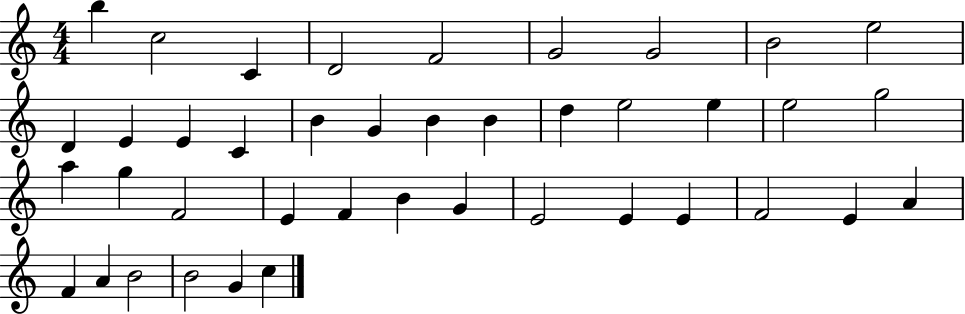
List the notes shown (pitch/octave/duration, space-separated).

B5/q C5/h C4/q D4/h F4/h G4/h G4/h B4/h E5/h D4/q E4/q E4/q C4/q B4/q G4/q B4/q B4/q D5/q E5/h E5/q E5/h G5/h A5/q G5/q F4/h E4/q F4/q B4/q G4/q E4/h E4/q E4/q F4/h E4/q A4/q F4/q A4/q B4/h B4/h G4/q C5/q